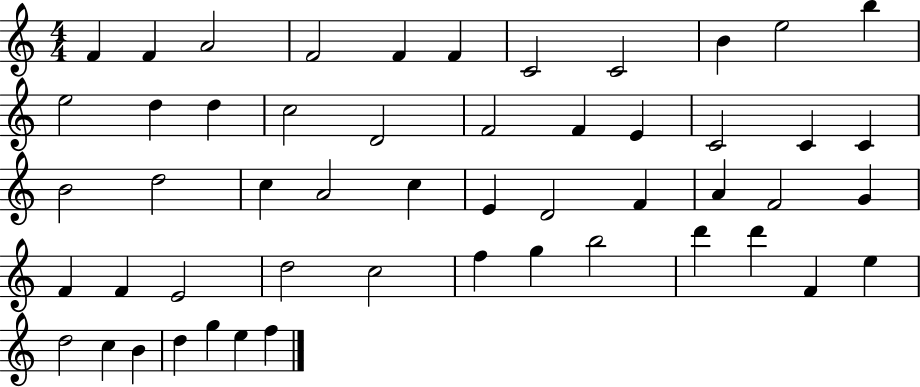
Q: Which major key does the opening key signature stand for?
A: C major